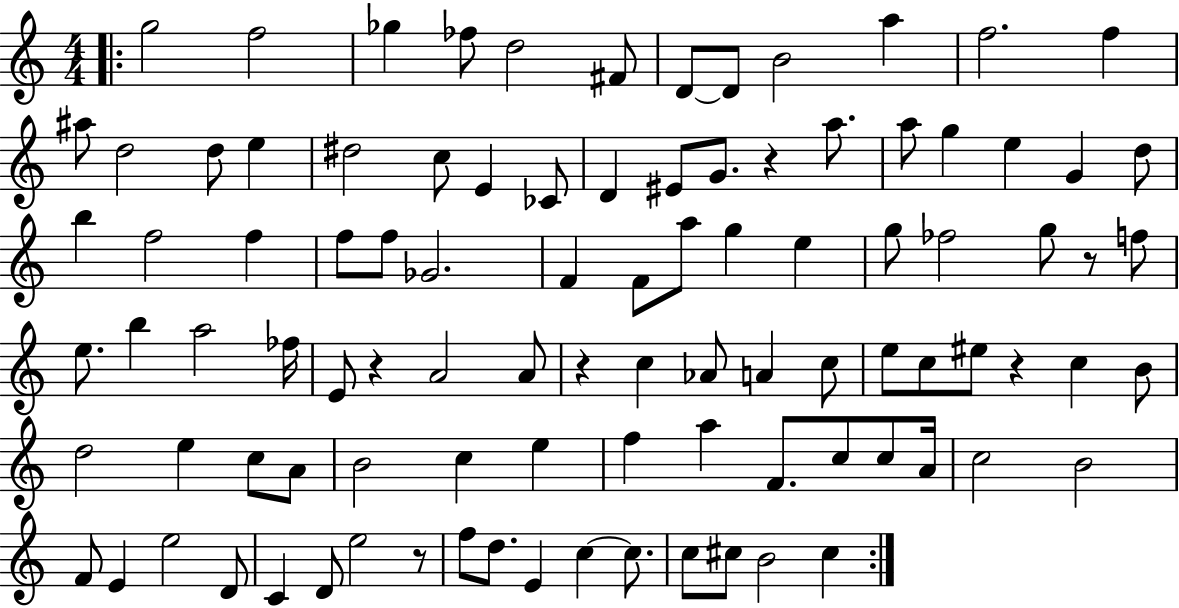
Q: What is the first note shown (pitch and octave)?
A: G5